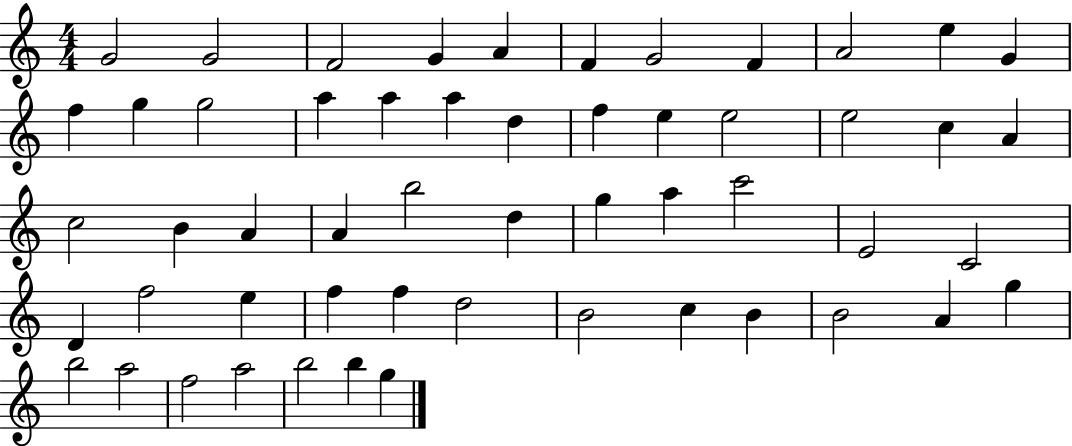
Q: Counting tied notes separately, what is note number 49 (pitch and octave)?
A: A5